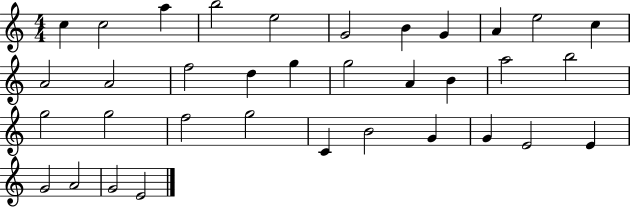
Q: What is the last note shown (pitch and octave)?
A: E4